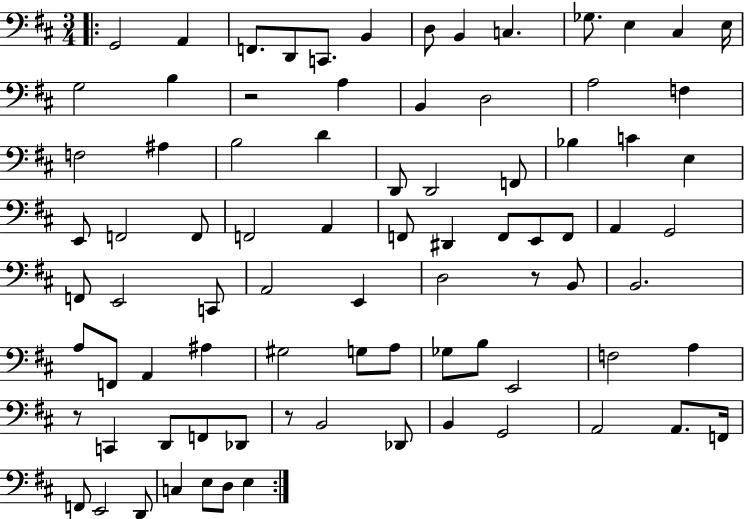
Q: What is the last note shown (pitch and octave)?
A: E3